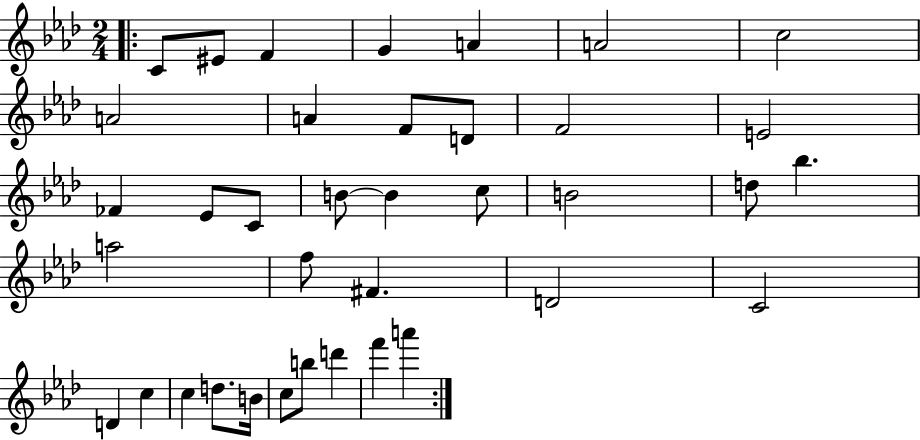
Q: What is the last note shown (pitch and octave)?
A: A6